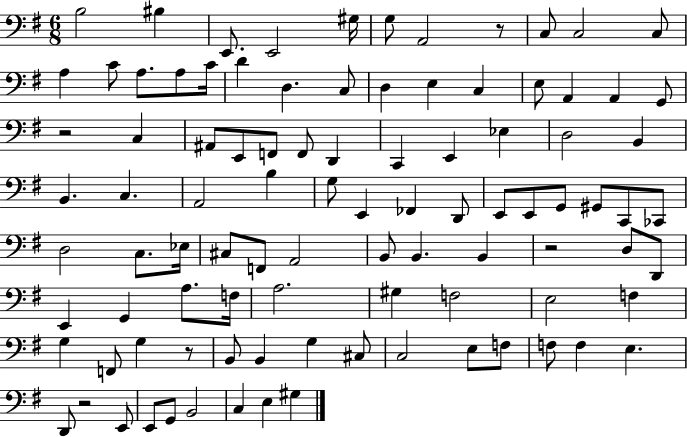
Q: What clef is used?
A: bass